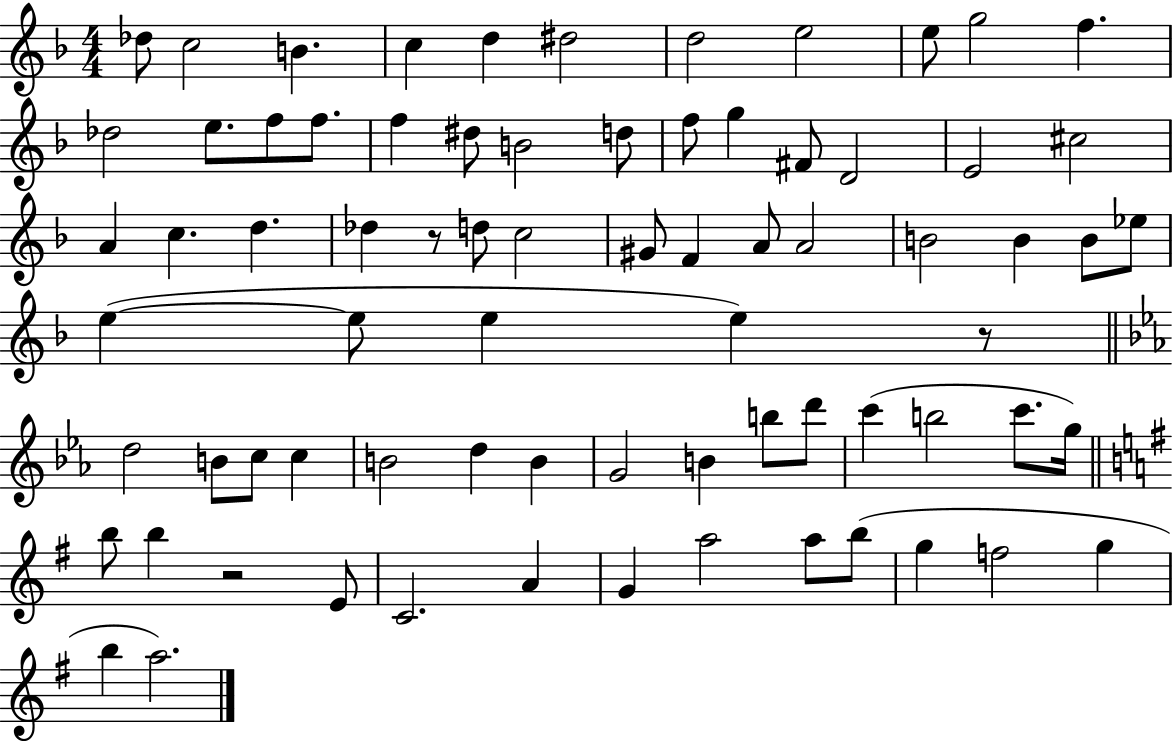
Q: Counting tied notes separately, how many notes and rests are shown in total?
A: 75